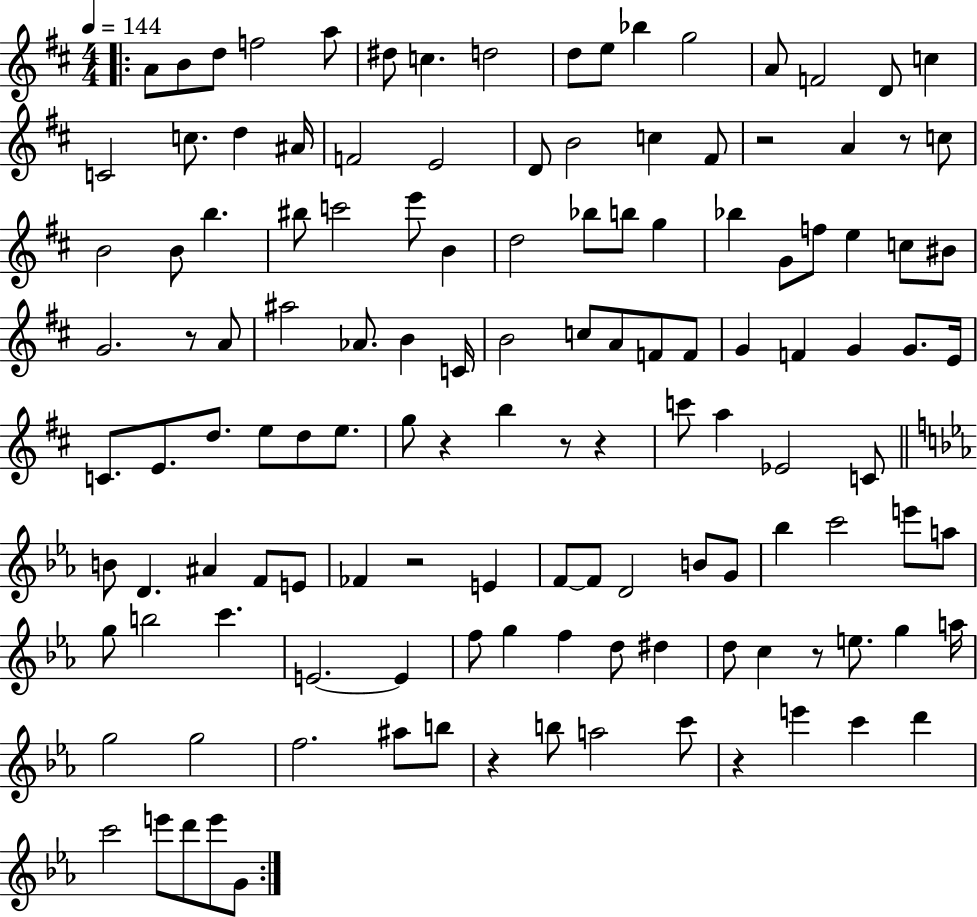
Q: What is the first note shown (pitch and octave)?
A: A4